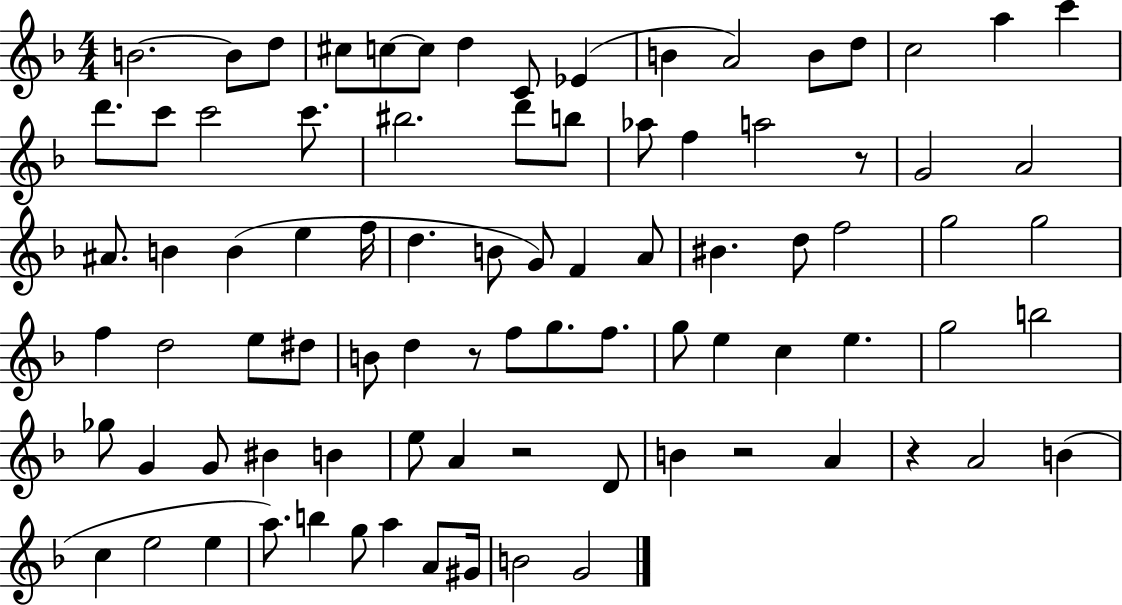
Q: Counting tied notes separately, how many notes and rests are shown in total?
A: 86